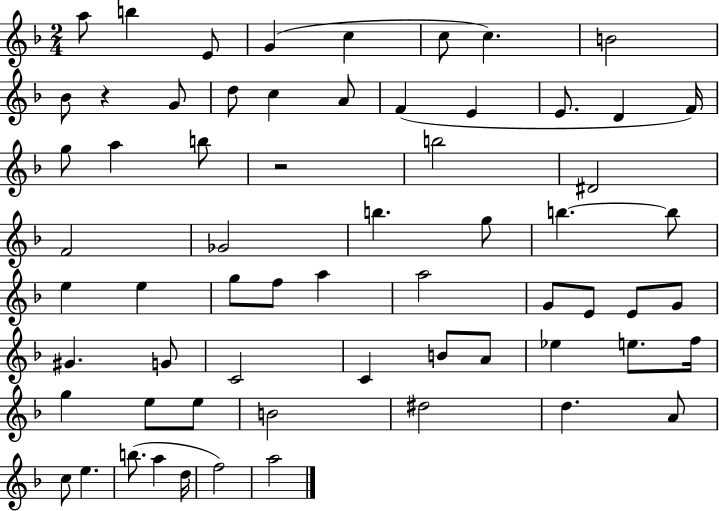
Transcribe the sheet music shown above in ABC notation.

X:1
T:
M:2/4
L:1/8
K:F
a =b2 E | (G2 c2 | c c3) | =B4 |
B z2 G | d c2 A | (F2 E2 | E3/2 D2 F/2) |
g a2 =b | z4 | =b4 | ^D4 |
F4 | _G4 | =b3 g | =b3- =b |
e2 e2 | g f a2 | a4 | G E E G |
^G3 =G | C4 | C2 =B A | _e2 =e3/2 f/2 |
g2 e e | =B4 | ^d4 | d3 A |
c e3 | (=b3/2 a2 d/2 | f4) | a4 |]